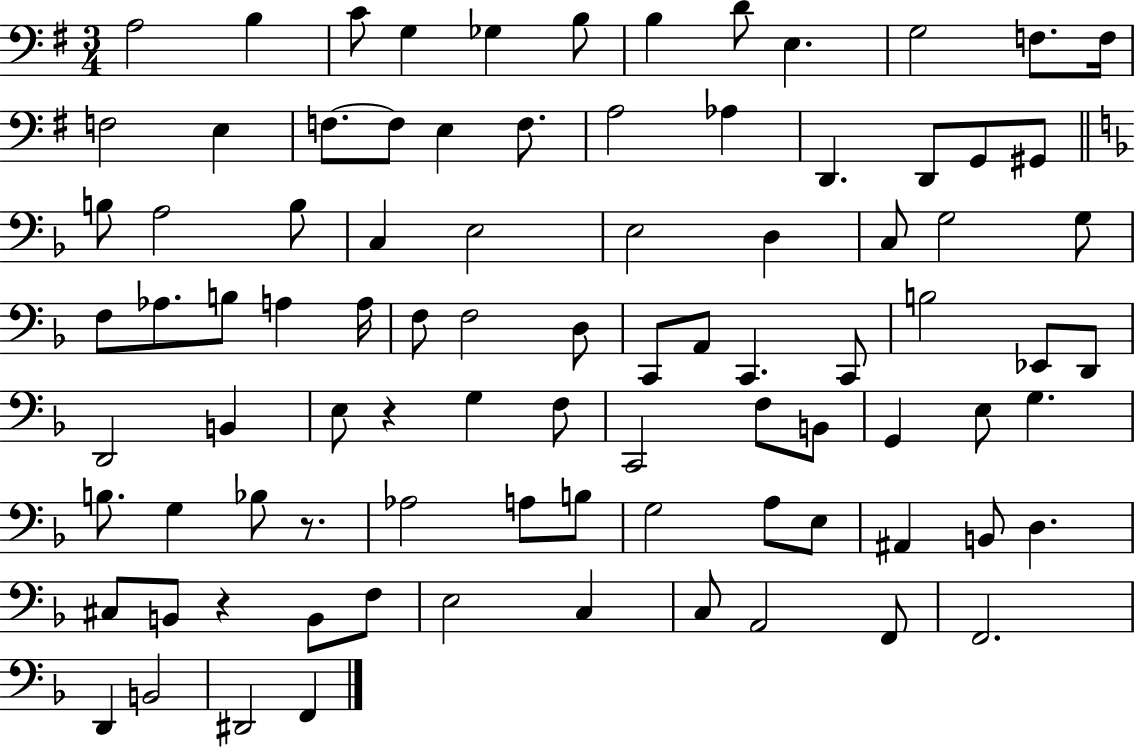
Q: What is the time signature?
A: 3/4